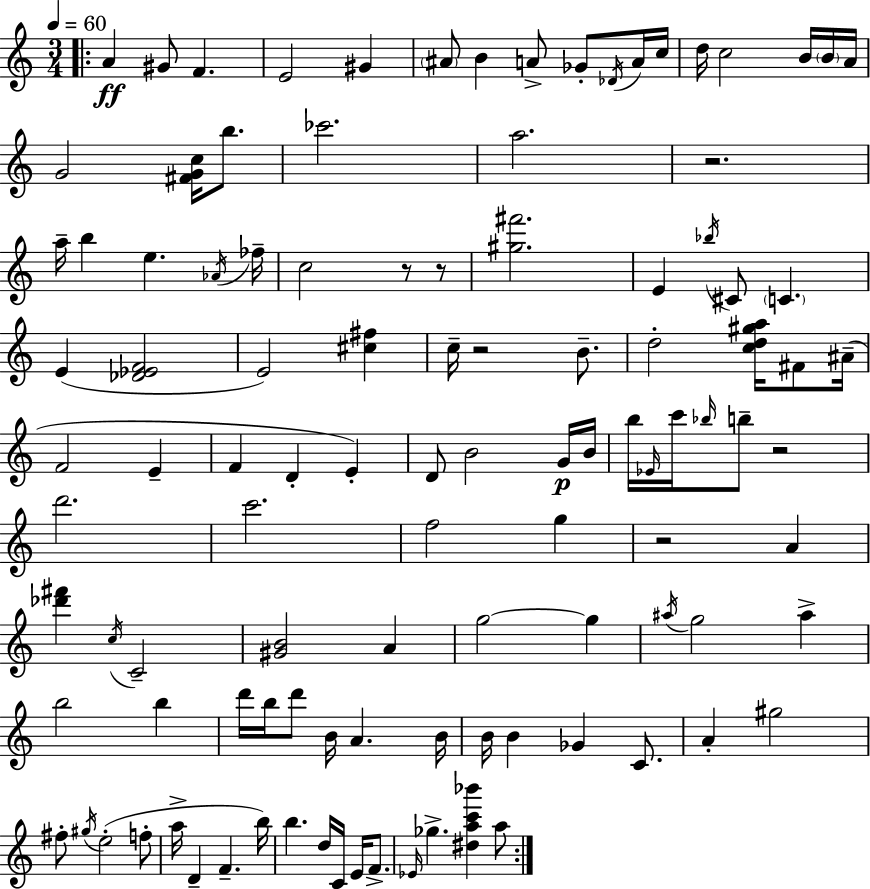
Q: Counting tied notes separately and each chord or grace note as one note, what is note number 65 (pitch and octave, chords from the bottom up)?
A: C4